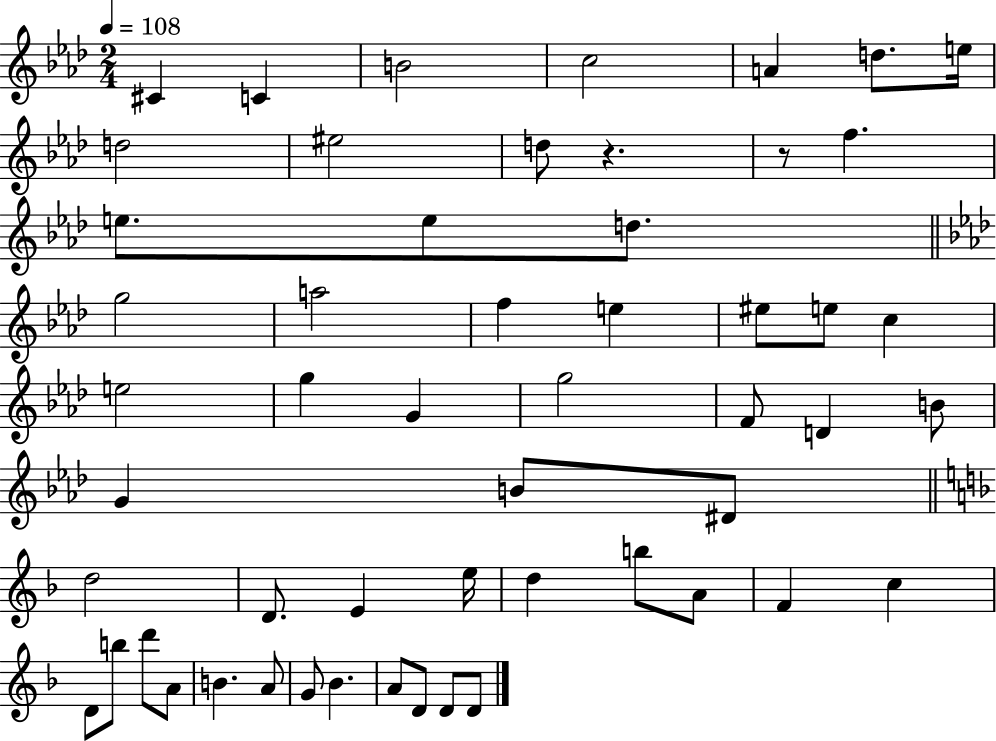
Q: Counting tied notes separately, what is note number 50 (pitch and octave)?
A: D4